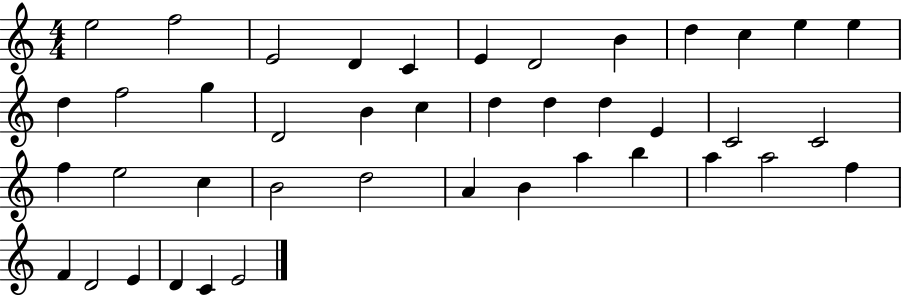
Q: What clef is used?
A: treble